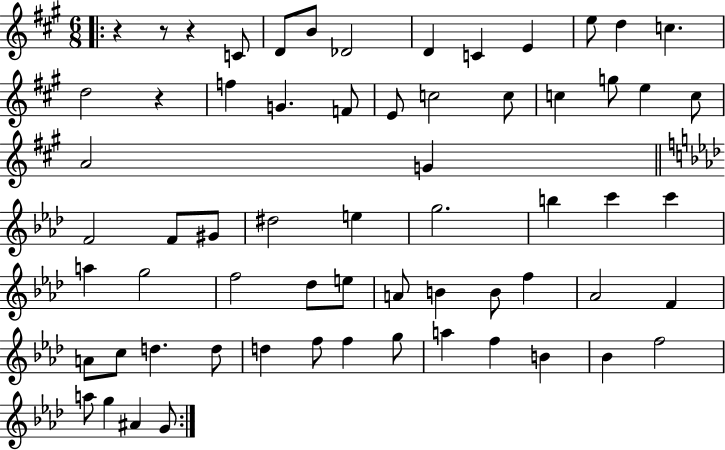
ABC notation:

X:1
T:
M:6/8
L:1/8
K:A
|: z2 z z2 =C | D B _D4 | D2 =C2 E2 | e d2 =c3 |
d4 z2 | =f2 =G3 =F | E =c4 =c | =c2 =g e2 =c |
A4 =G2 ||
K:Fm
F4 F ^G | ^d4 =e2 | g6 | =b2 c'2 c'2 |
=a2 g4 | f4 d =e | =A =B2 =B f2 | A4 F2 |
=A c =d3 =d | =d2 f f2 g | =a2 f2 =B2 | B2 f4 |
=a g2 ^A2 G :|